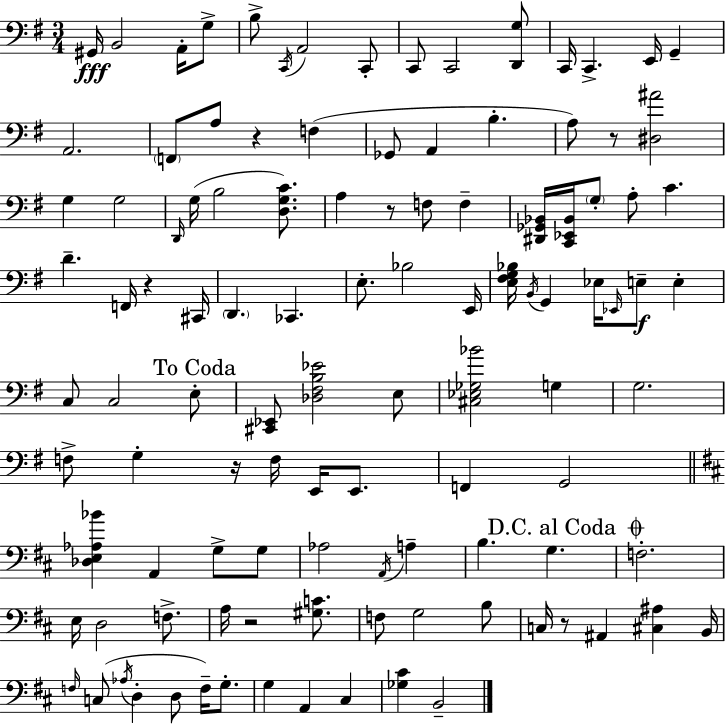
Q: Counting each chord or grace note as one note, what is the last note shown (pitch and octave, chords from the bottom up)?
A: B2